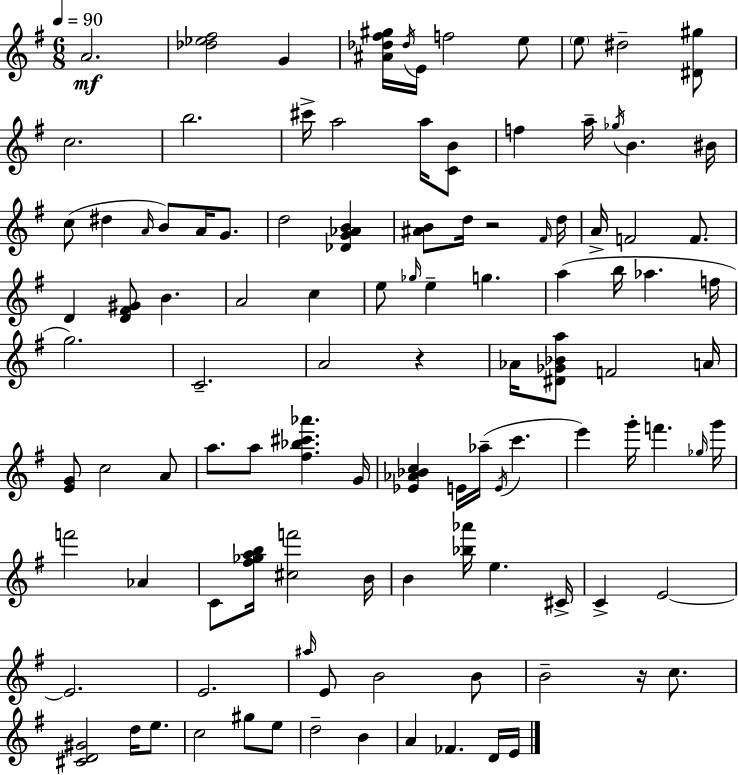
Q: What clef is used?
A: treble